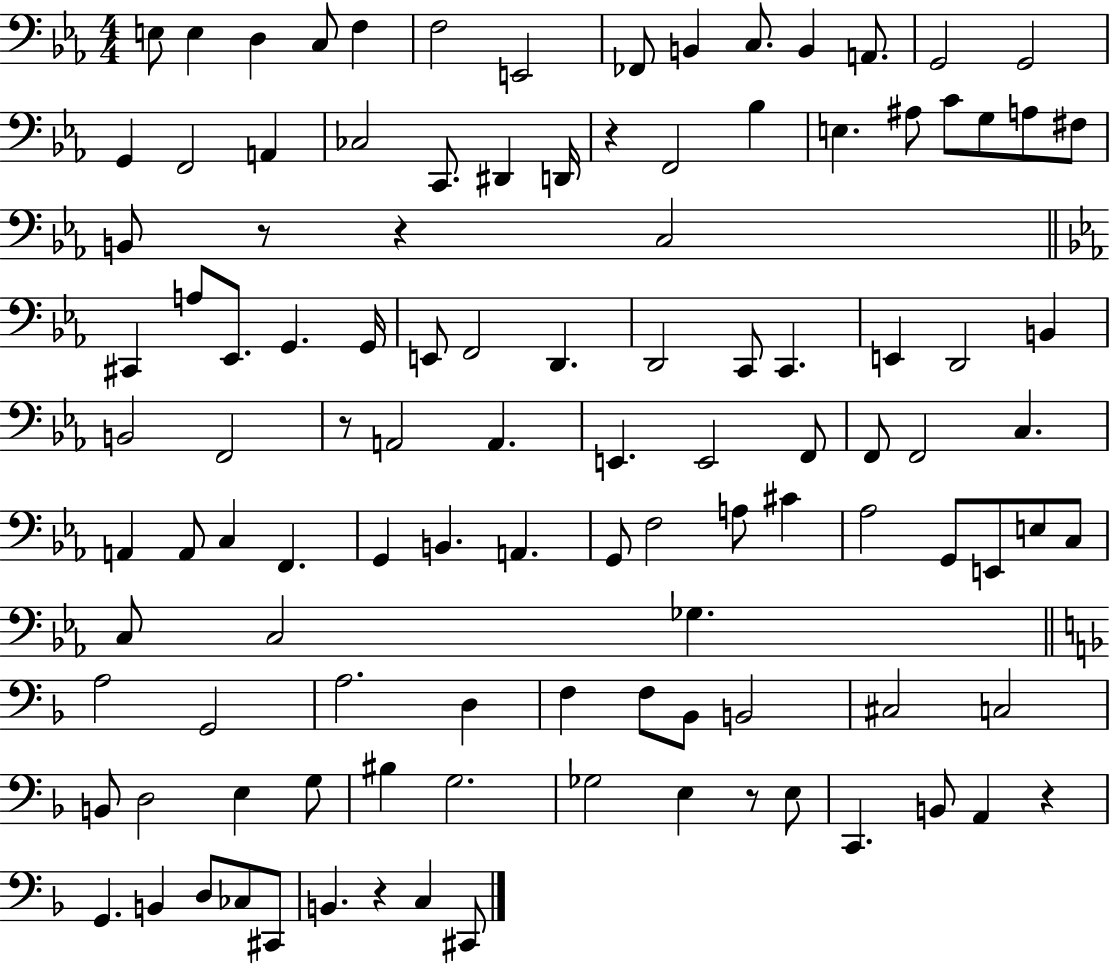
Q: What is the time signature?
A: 4/4